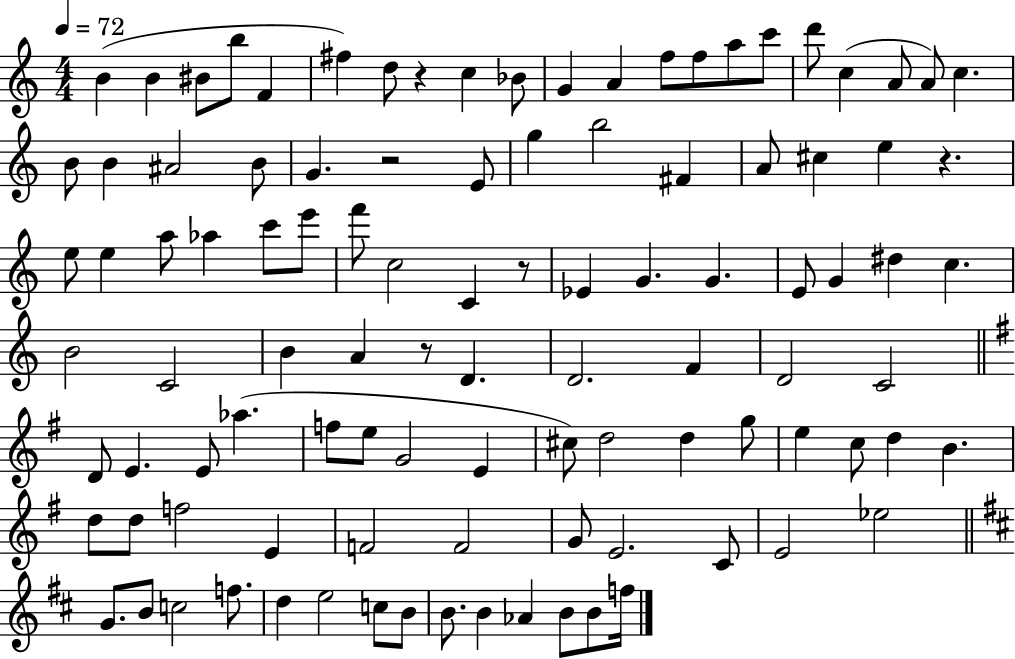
{
  \clef treble
  \numericTimeSignature
  \time 4/4
  \key c \major
  \tempo 4 = 72
  b'4( b'4 bis'8 b''8 f'4 | fis''4) d''8 r4 c''4 bes'8 | g'4 a'4 f''8 f''8 a''8 c'''8 | d'''8 c''4( a'8 a'8) c''4. | \break b'8 b'4 ais'2 b'8 | g'4. r2 e'8 | g''4 b''2 fis'4 | a'8 cis''4 e''4 r4. | \break e''8 e''4 a''8 aes''4 c'''8 e'''8 | f'''8 c''2 c'4 r8 | ees'4 g'4. g'4. | e'8 g'4 dis''4 c''4. | \break b'2 c'2 | b'4 a'4 r8 d'4. | d'2. f'4 | d'2 c'2 | \break \bar "||" \break \key g \major d'8 e'4. e'8 aes''4.( | f''8 e''8 g'2 e'4 | cis''8) d''2 d''4 g''8 | e''4 c''8 d''4 b'4. | \break d''8 d''8 f''2 e'4 | f'2 f'2 | g'8 e'2. c'8 | e'2 ees''2 | \break \bar "||" \break \key d \major g'8. b'8 c''2 f''8. | d''4 e''2 c''8 b'8 | b'8. b'4 aes'4 b'8 b'8 f''16 | \bar "|."
}